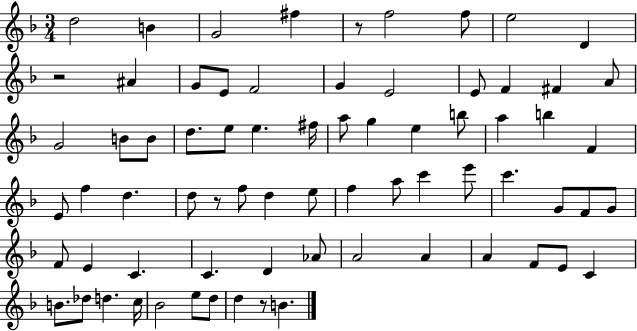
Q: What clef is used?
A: treble